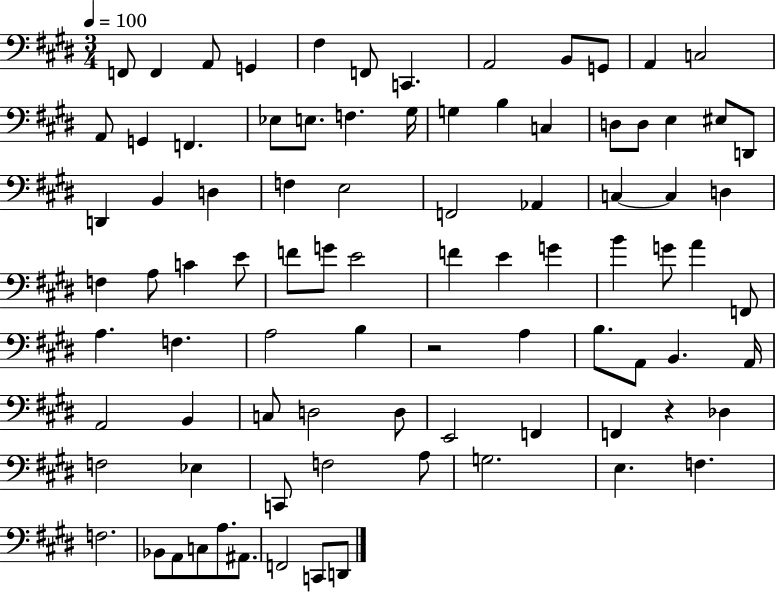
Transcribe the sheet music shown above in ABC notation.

X:1
T:
M:3/4
L:1/8
Q:1/4=100
K:E clef=bass
=F,, =F,,2 A,, =G,,2 | F,2 =F,, =C,,3 | A,,4 B,, =G,, | A,,2 =C,4 |
A,, =G,,2 =F,,3 | _E, =E,3/2 =F,3 G,/2 | =G,2 B,2 =C,2 | =D, =D, E,2 ^E, =D,, |
=D,,2 B,,2 =D,2 | =F,2 E,4 | =F,,4 _A,,2 | =C,2- =C,2 =D,2 |
=F,2 A, =C2 E | =F =G E4 | =F2 E2 =G2 | B2 =G A2 =F,, |
A,3 =F,3 | A,4 B,2 | z4 A,2 | B,3/2 A,, B,,3 A,,/2 |
A,,4 B,,2 | =C, =D,4 =D, | E,,4 =F,,2 | =F,,2 z2 _D,2 |
=F,4 _E,2 | =C,, =F,4 A, | =G,6 | E,3 =F,3 |
=F,6 | _B,, A,, =C, A,3/2 ^A,,3/2 | =F,,4 =C,, =D,, |]